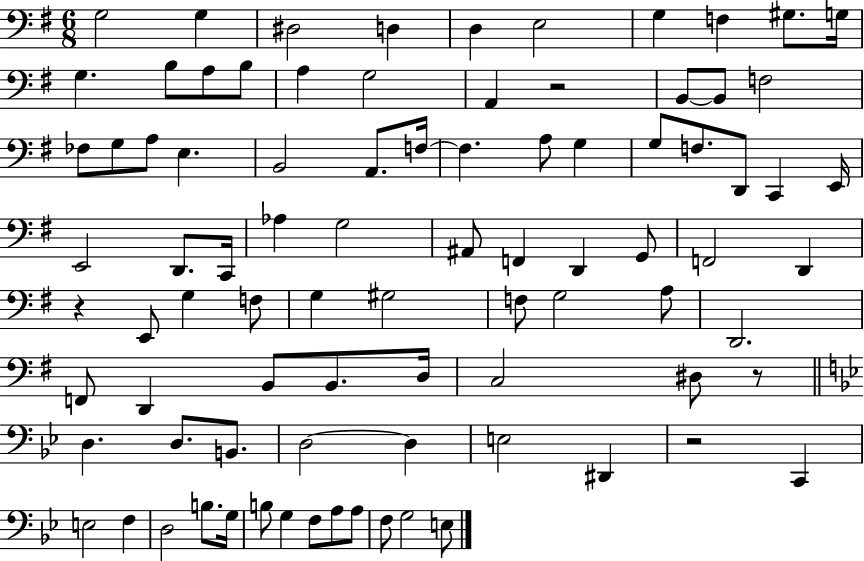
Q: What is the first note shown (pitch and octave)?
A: G3